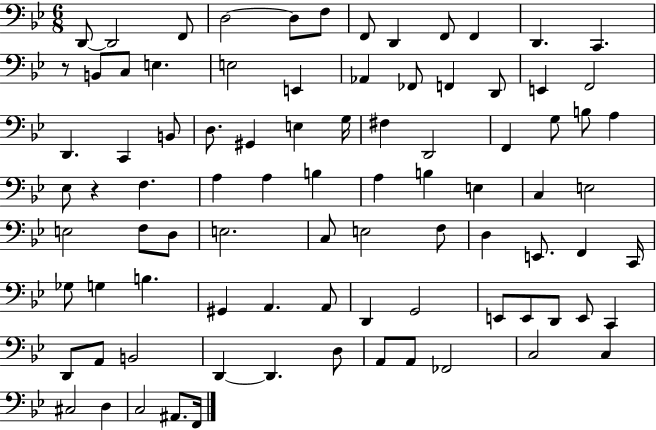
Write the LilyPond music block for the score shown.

{
  \clef bass
  \numericTimeSignature
  \time 6/8
  \key bes \major
  d,8~ d,2 f,8 | d2~ d8 f8 | f,8 d,4 f,8 f,4 | d,4. c,4. | \break r8 b,8 c8 e4. | e2 e,4 | aes,4 fes,8 f,4 d,8 | e,4 f,2 | \break d,4. c,4 b,8 | d8. gis,4 e4 g16 | fis4 d,2 | f,4 g8 b8 a4 | \break ees8 r4 f4. | a4 a4 b4 | a4 b4 e4 | c4 e2 | \break e2 f8 d8 | e2. | c8 e2 f8 | d4 e,8. f,4 c,16 | \break ges8 g4 b4. | gis,4 a,4. a,8 | d,4 g,2 | e,8 e,8 d,8 e,8 c,4 | \break d,8 a,8 b,2 | d,4~ d,4. d8 | a,8 a,8 fes,2 | c2 c4 | \break cis2 d4 | c2 ais,8. f,16 | \bar "|."
}